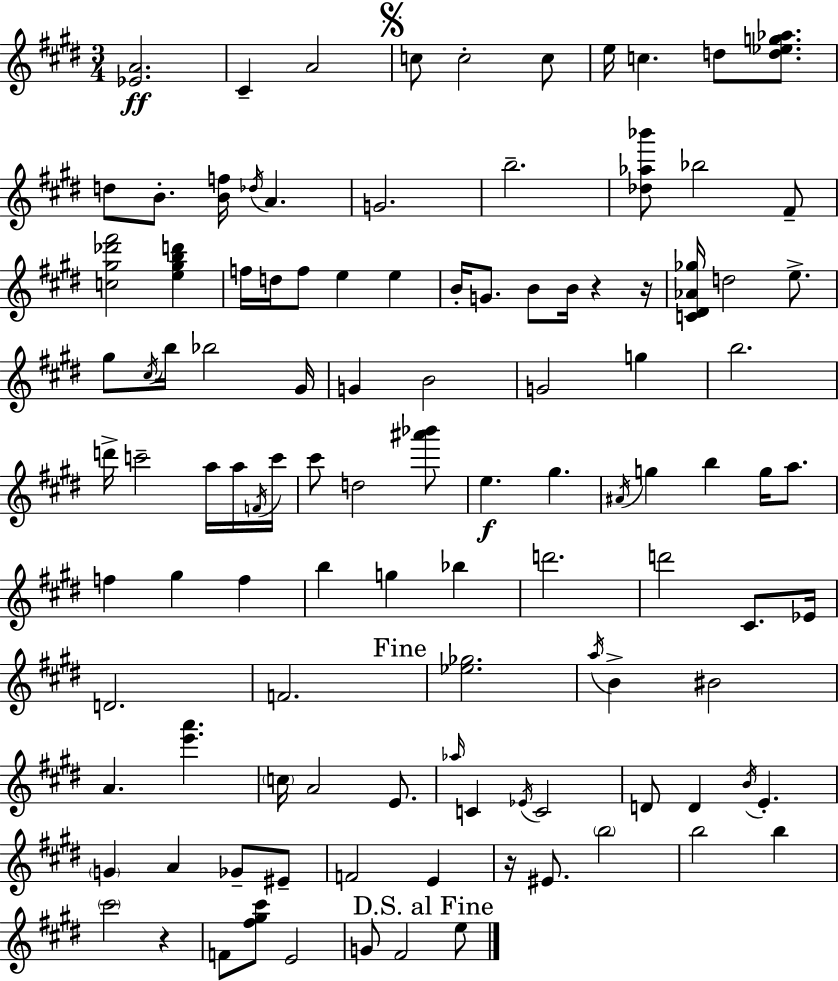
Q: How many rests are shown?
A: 4